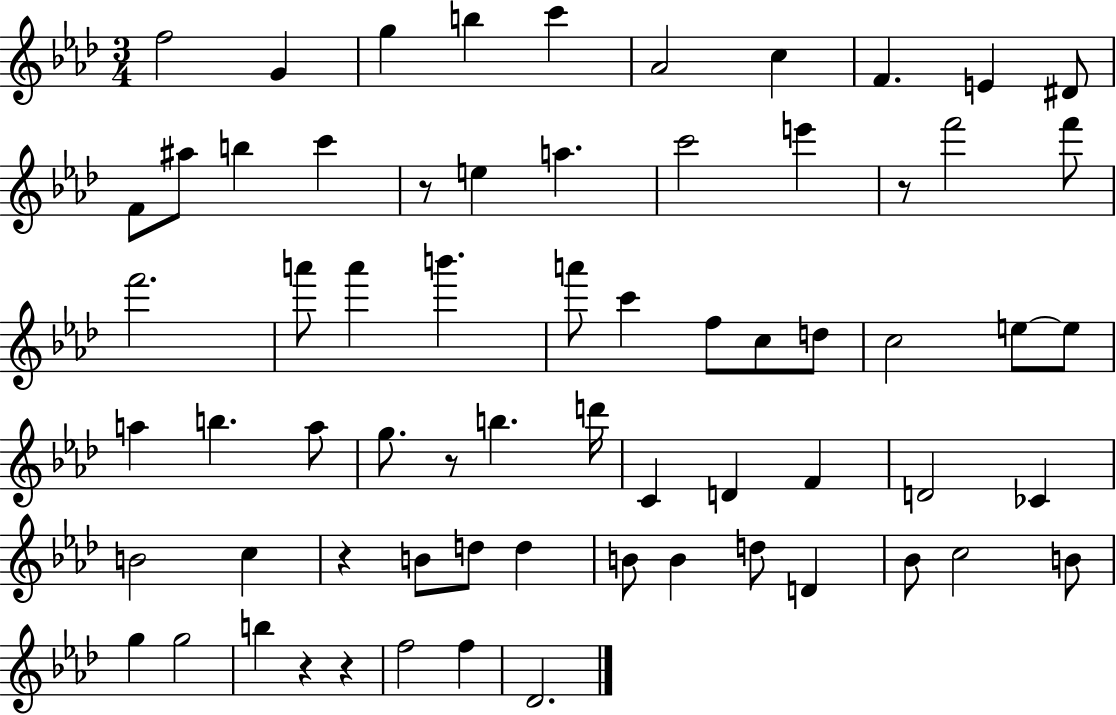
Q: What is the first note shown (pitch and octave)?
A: F5